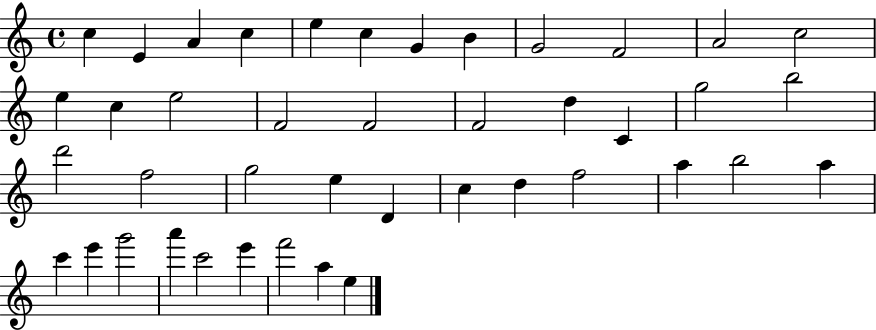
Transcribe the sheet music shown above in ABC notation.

X:1
T:
M:C
L:1/8
K:C
c2 E2 A2 c2 | e2 c2 G2 B2 | G4 F4 | A4 c4 |
e2 c2 e4 | F4 F4 | F4 d2 C2 | g4 b4 |
d'4 f4 | g4 e2 D2 | c2 d2 f4 | a2 b4 a2 |
c'2 e'2 g'4 | a'2 c'4 e'2 | f'4 a2 e2 |]